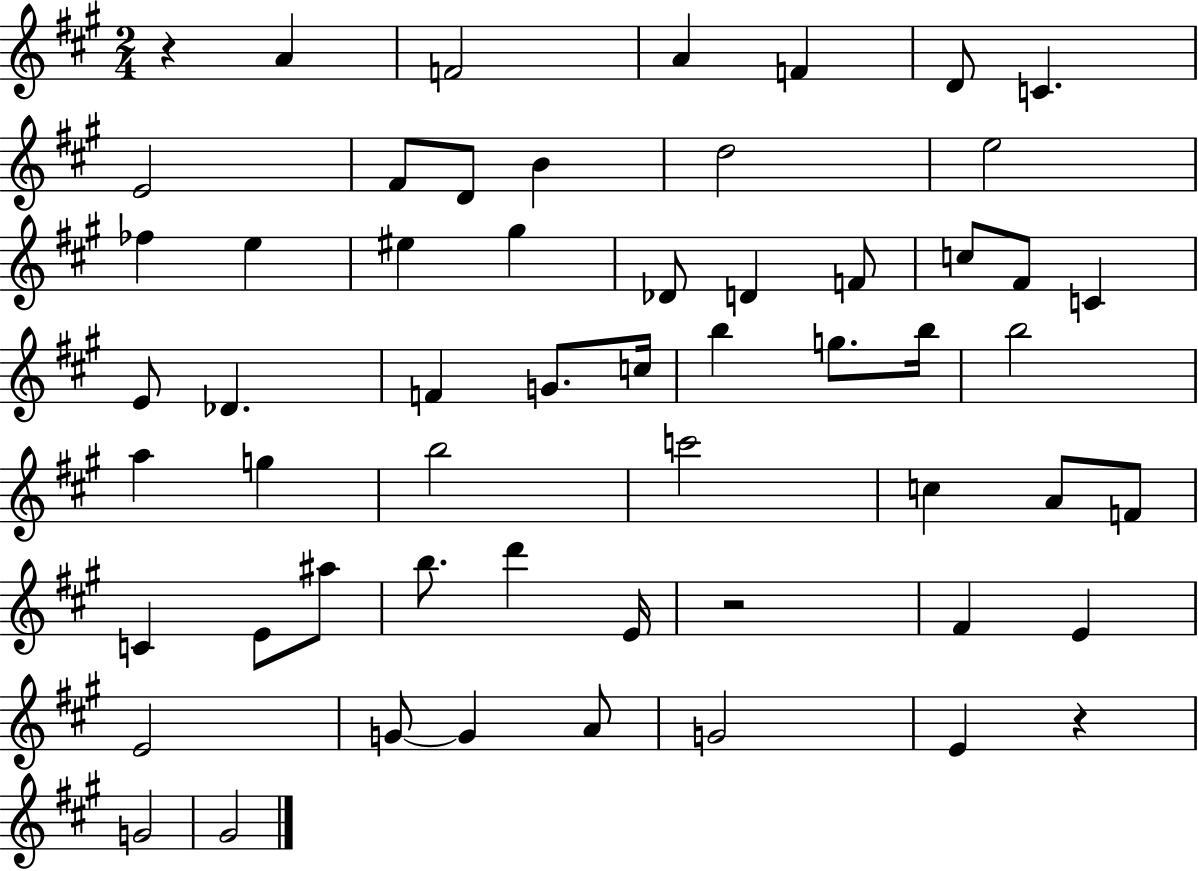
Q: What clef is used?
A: treble